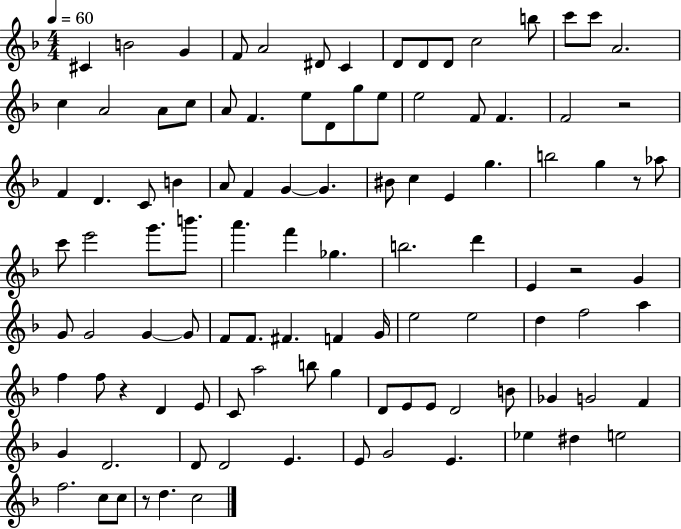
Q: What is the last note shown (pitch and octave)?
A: C5